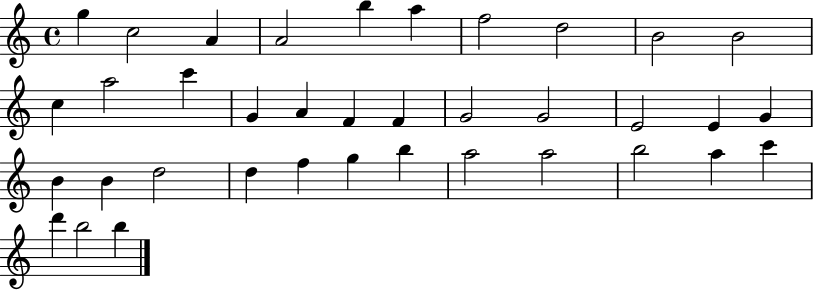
G5/q C5/h A4/q A4/h B5/q A5/q F5/h D5/h B4/h B4/h C5/q A5/h C6/q G4/q A4/q F4/q F4/q G4/h G4/h E4/h E4/q G4/q B4/q B4/q D5/h D5/q F5/q G5/q B5/q A5/h A5/h B5/h A5/q C6/q D6/q B5/h B5/q